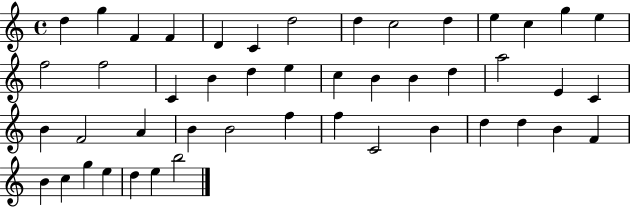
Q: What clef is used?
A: treble